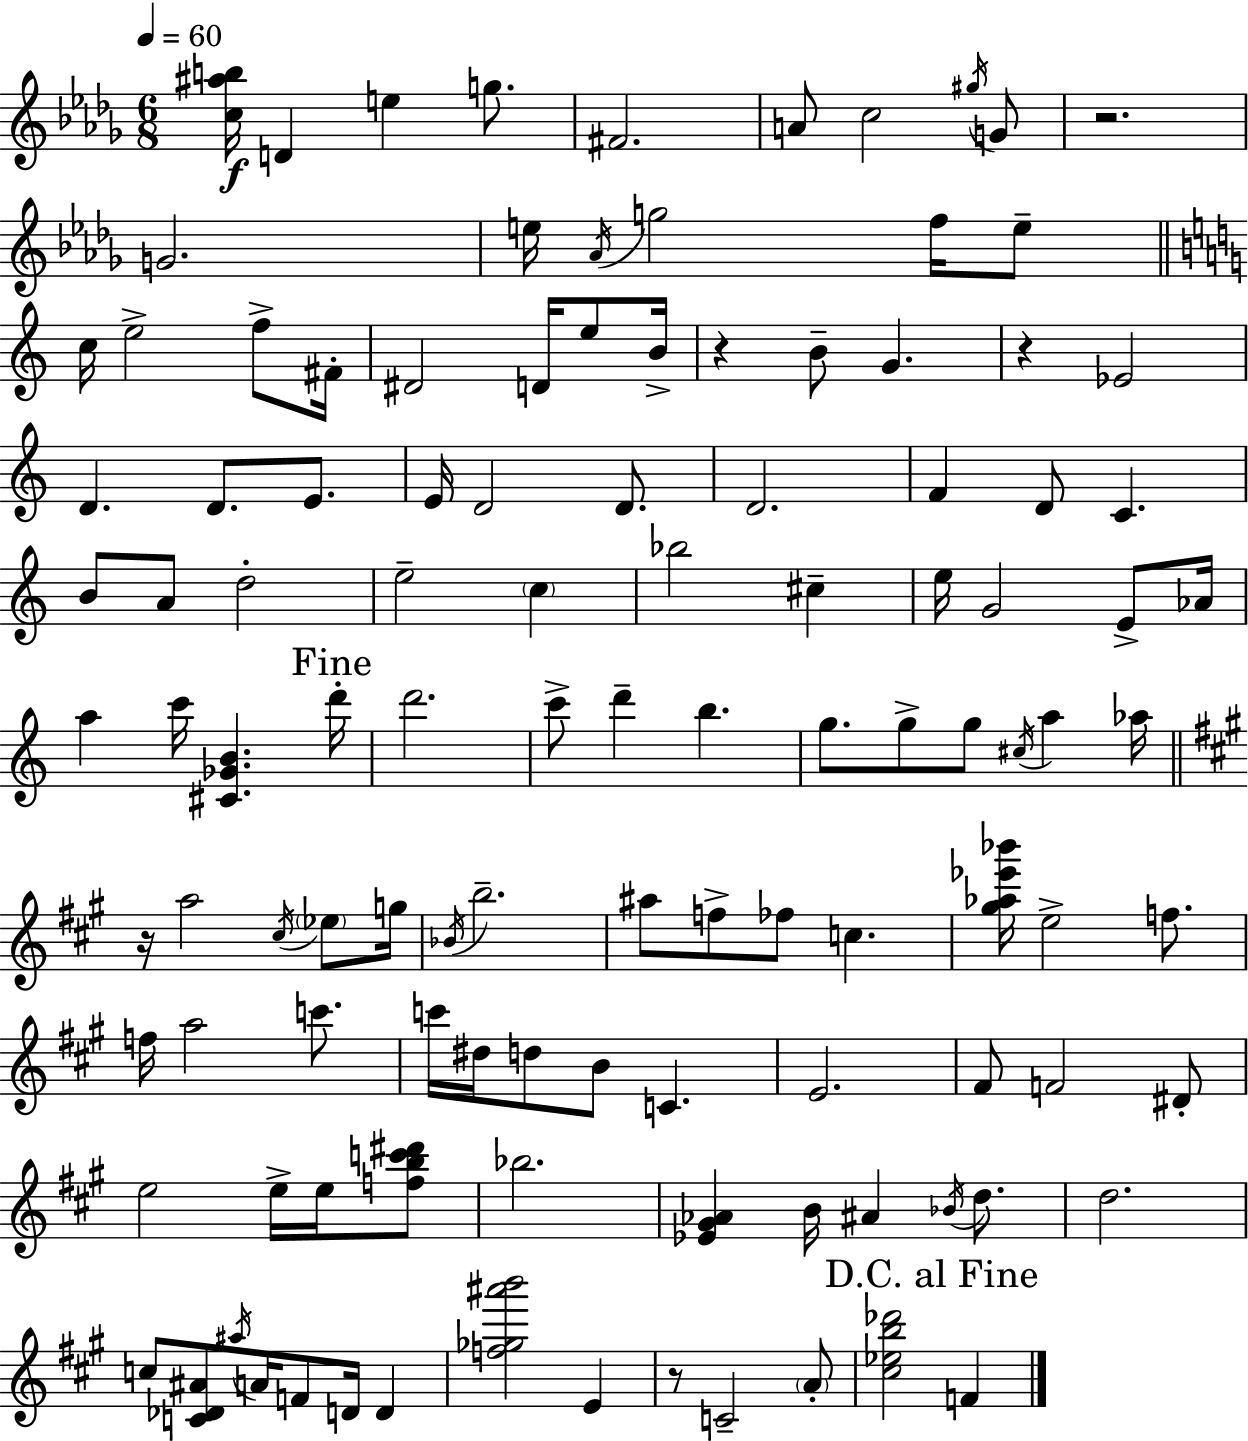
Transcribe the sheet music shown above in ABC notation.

X:1
T:
M:6/8
L:1/8
Q:1/4=60
K:Bbm
!f![c^a=b]/2 =D2 =e2 =g3/2 | ^F6 | =A c4 {/^g/2} =G | z6 |
=G6 | =e/2 {/A/2} =g4 f/2 !tenuto!=e ||
K:Am
c/2 !accent!e4 !accent!f .^F/2 | ^D4 =D/2 e !accent!B/2 | z2 !tenuto!B G3 | z2 _E4 |
D3 D3/2 E3/2 | E/2 D4 D3/2 | D6 | F2 D C3 |
B A .d4 | !tenuto!e4 c2 | _b4 !tenuto!^c2 | e/2 G4 !accent!E _A/2 |
a2 c'/2 [^C_GB]3 .d'/2 "^Fine"| d'6 | !accent!c' !tenuto!d'2 b3 | g3/2 !accent!g g {/^c/2} a2 _a/2 ||
K:A
z/2 a4 {/c/2} _e =g/2 | {/_B/2} !tenuto!=b6 | ^a !accent!=f _f =c3 | [g_a_e'_b']/2 !accent!=e4 =f3/2 |
=f/2 a4 =c'3/2 | =c'/2 ^d/2 =d B =C3 | E6 | F =F4 .^D |
e4 !accent!e/2 e/2 [=fb=c'^d'] | _b6 | [_EG_A]2 B/2 ^A2 {/_B/2} d3/2 | d6 |
=c [=C_D^A] {/^a/2} =A/2 =F =D/2 =D2 | [=f_g^a'b']4 E2 | z !tenuto!=C4 .A | [c_eb_d']4 =F2 "^D.C. al Fine"|]